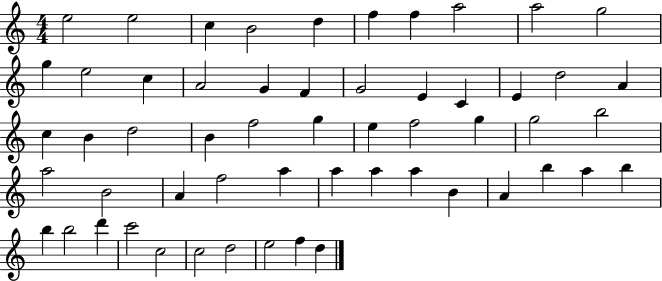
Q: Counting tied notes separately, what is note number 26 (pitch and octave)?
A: B4